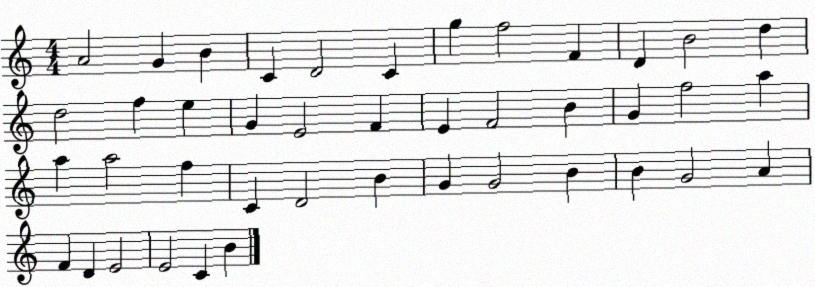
X:1
T:
M:4/4
L:1/8
K:C
A4 G2 B2 | C2 D4 C2 | g2 f4 F2 | D2 B4 d2 |
d4 f2 e2 | G2 E4 F2 | E2 F4 B2 | G2 f4 a2 |
a2 a4 f2 | C2 D4 B2 | G2 G4 B2 | B2 G4 A2 |
F2 D2 E4 | E4 C2 B2 |]